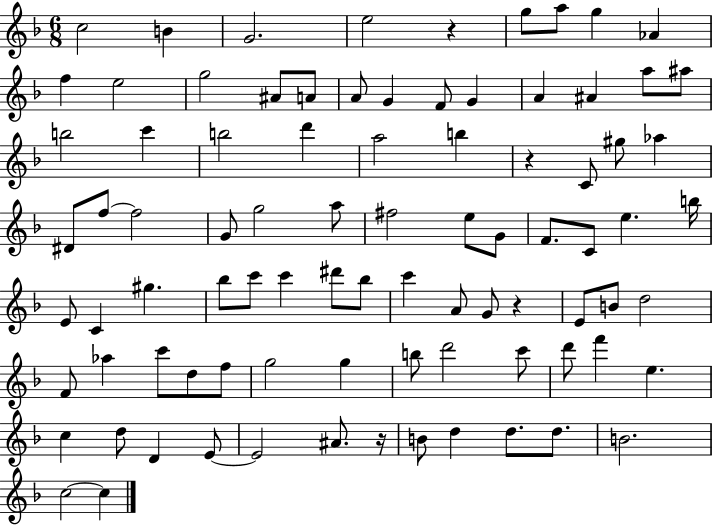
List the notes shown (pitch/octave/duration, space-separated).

C5/h B4/q G4/h. E5/h R/q G5/e A5/e G5/q Ab4/q F5/q E5/h G5/h A#4/e A4/e A4/e G4/q F4/e G4/q A4/q A#4/q A5/e A#5/e B5/h C6/q B5/h D6/q A5/h B5/q R/q C4/e G#5/e Ab5/q D#4/e F5/e F5/h G4/e G5/h A5/e F#5/h E5/e G4/e F4/e. C4/e E5/q. B5/s E4/e C4/q G#5/q. Bb5/e C6/e C6/q D#6/e Bb5/e C6/q A4/e G4/e R/q E4/e B4/e D5/h F4/e Ab5/q C6/e D5/e F5/e G5/h G5/q B5/e D6/h C6/e D6/e F6/q E5/q. C5/q D5/e D4/q E4/e E4/h A#4/e. R/s B4/e D5/q D5/e. D5/e. B4/h. C5/h C5/q